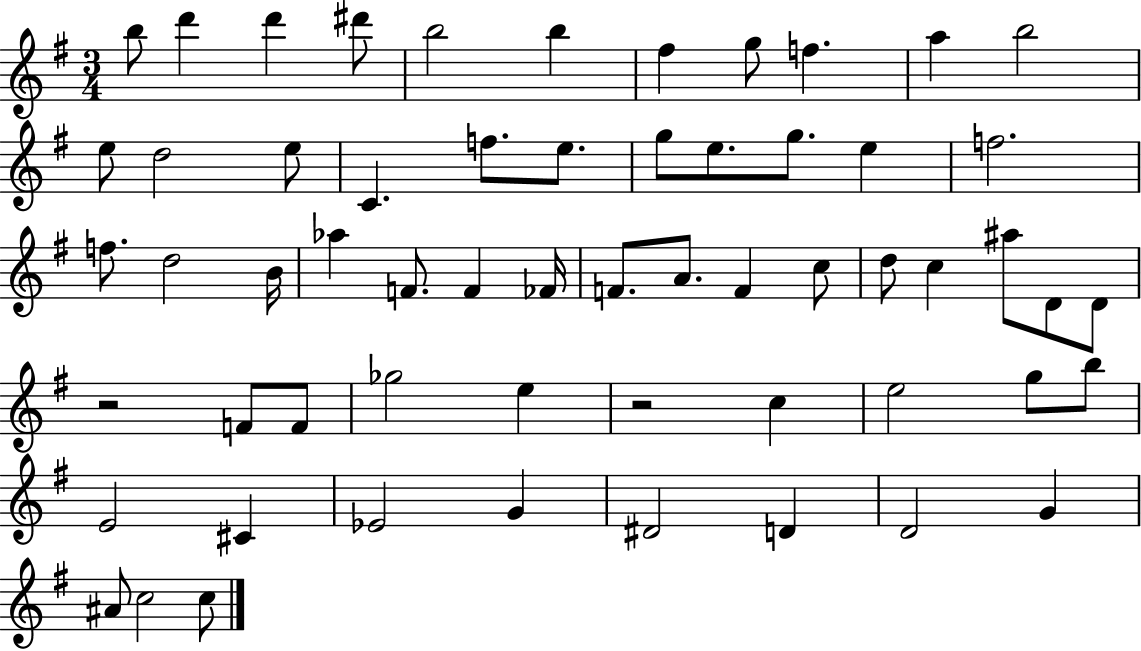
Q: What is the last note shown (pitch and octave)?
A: C5